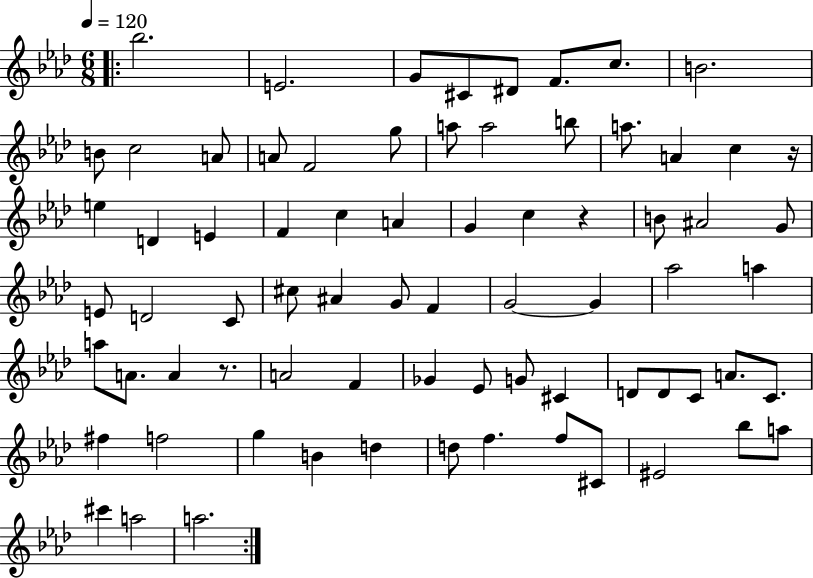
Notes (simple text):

Bb5/h. E4/h. G4/e C#4/e D#4/e F4/e. C5/e. B4/h. B4/e C5/h A4/e A4/e F4/h G5/e A5/e A5/h B5/e A5/e. A4/q C5/q R/s E5/q D4/q E4/q F4/q C5/q A4/q G4/q C5/q R/q B4/e A#4/h G4/e E4/e D4/h C4/e C#5/e A#4/q G4/e F4/q G4/h G4/q Ab5/h A5/q A5/e A4/e. A4/q R/e. A4/h F4/q Gb4/q Eb4/e G4/e C#4/q D4/e D4/e C4/e A4/e. C4/e. F#5/q F5/h G5/q B4/q D5/q D5/e F5/q. F5/e C#4/e E#4/h Bb5/e A5/e C#6/q A5/h A5/h.